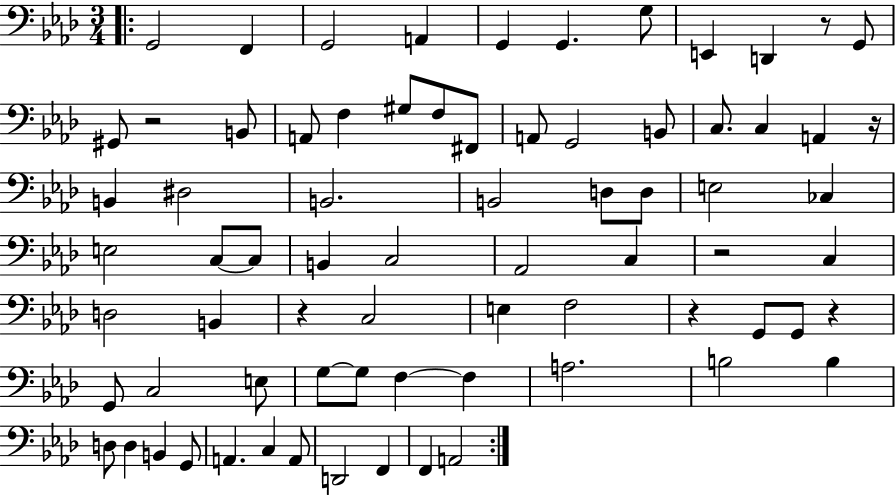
{
  \clef bass
  \numericTimeSignature
  \time 3/4
  \key aes \major
  \repeat volta 2 { \bar ".|:" g,2 f,4 | g,2 a,4 | g,4 g,4. g8 | e,4 d,4 r8 g,8 | \break gis,8 r2 b,8 | a,8 f4 gis8 f8 fis,8 | a,8 g,2 b,8 | c8. c4 a,4 r16 | \break b,4 dis2 | b,2. | b,2 d8 d8 | e2 ces4 | \break e2 c8~ c8 | b,4 c2 | aes,2 c4 | r2 c4 | \break d2 b,4 | r4 c2 | e4 f2 | r4 g,8 g,8 r4 | \break g,8 c2 e8 | g8~ g8 f4~ f4 | a2. | b2 b4 | \break d8 d4 b,4 g,8 | a,4. c4 a,8 | d,2 f,4 | f,4 a,2 | \break }
}